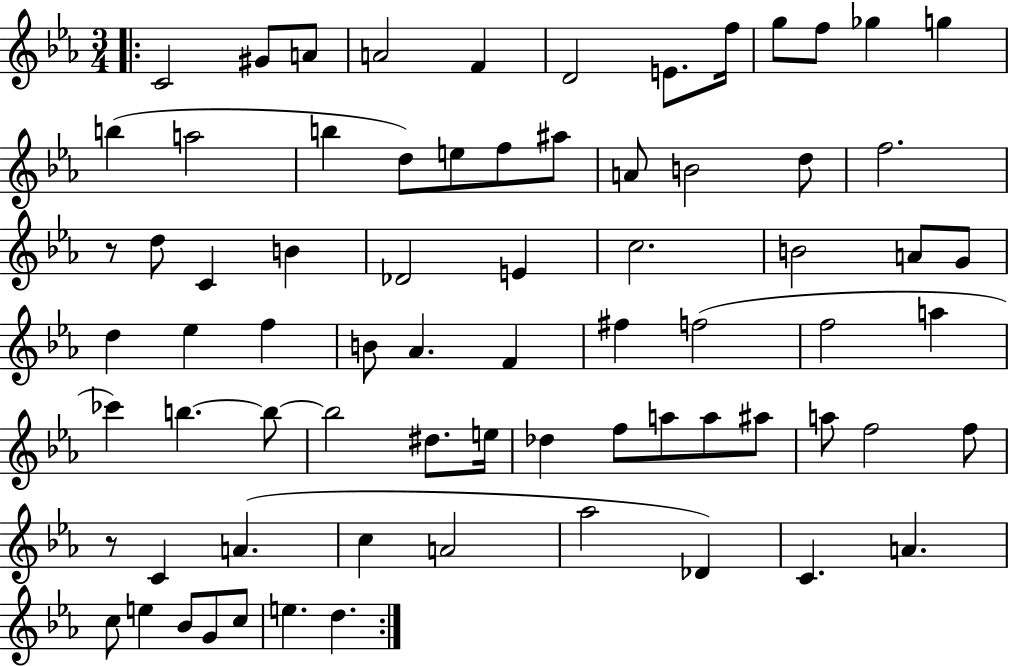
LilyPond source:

{
  \clef treble
  \numericTimeSignature
  \time 3/4
  \key ees \major
  \repeat volta 2 { \bar ".|:" c'2 gis'8 a'8 | a'2 f'4 | d'2 e'8. f''16 | g''8 f''8 ges''4 g''4 | \break b''4( a''2 | b''4 d''8) e''8 f''8 ais''8 | a'8 b'2 d''8 | f''2. | \break r8 d''8 c'4 b'4 | des'2 e'4 | c''2. | b'2 a'8 g'8 | \break d''4 ees''4 f''4 | b'8 aes'4. f'4 | fis''4 f''2( | f''2 a''4 | \break ces'''4) b''4.~ b''8~ | b''2 dis''8. e''16 | des''4 f''8 a''8 a''8 ais''8 | a''8 f''2 f''8 | \break r8 c'4 a'4.( | c''4 a'2 | aes''2 des'4) | c'4. a'4. | \break c''8 e''4 bes'8 g'8 c''8 | e''4. d''4. | }
}